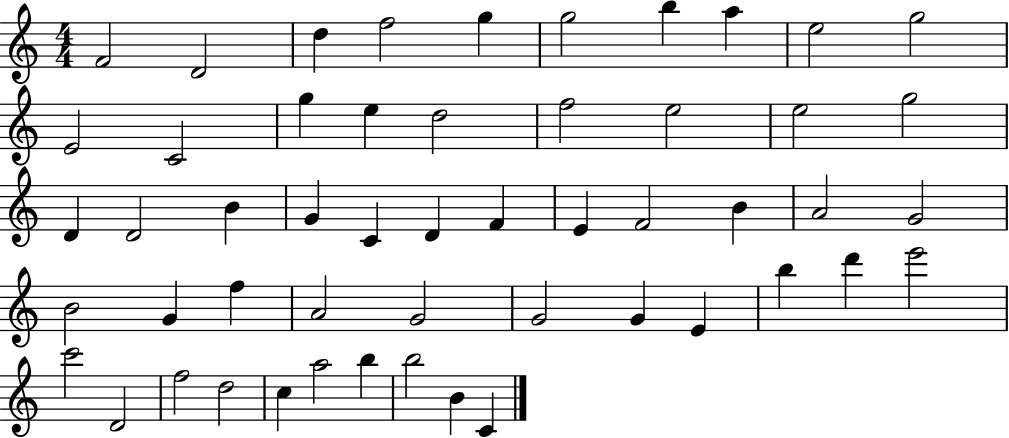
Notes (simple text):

F4/h D4/h D5/q F5/h G5/q G5/h B5/q A5/q E5/h G5/h E4/h C4/h G5/q E5/q D5/h F5/h E5/h E5/h G5/h D4/q D4/h B4/q G4/q C4/q D4/q F4/q E4/q F4/h B4/q A4/h G4/h B4/h G4/q F5/q A4/h G4/h G4/h G4/q E4/q B5/q D6/q E6/h C6/h D4/h F5/h D5/h C5/q A5/h B5/q B5/h B4/q C4/q